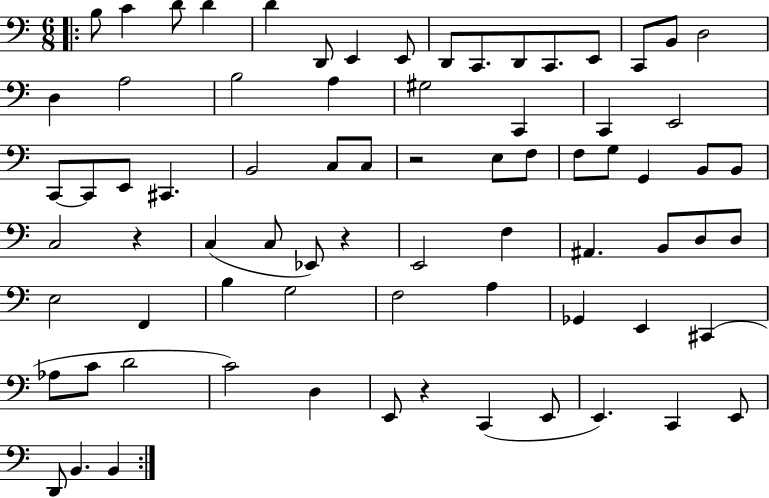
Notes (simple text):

B3/e C4/q D4/e D4/q D4/q D2/e E2/q E2/e D2/e C2/e. D2/e C2/e. E2/e C2/e B2/e D3/h D3/q A3/h B3/h A3/q G#3/h C2/q C2/q E2/h C2/e C2/e E2/e C#2/q. B2/h C3/e C3/e R/h E3/e F3/e F3/e G3/e G2/q B2/e B2/e C3/h R/q C3/q C3/e Eb2/e R/q E2/h F3/q A#2/q. B2/e D3/e D3/e E3/h F2/q B3/q G3/h F3/h A3/q Gb2/q E2/q C#2/q Ab3/e C4/e D4/h C4/h D3/q E2/e R/q C2/q E2/e E2/q. C2/q E2/e D2/e B2/q. B2/q